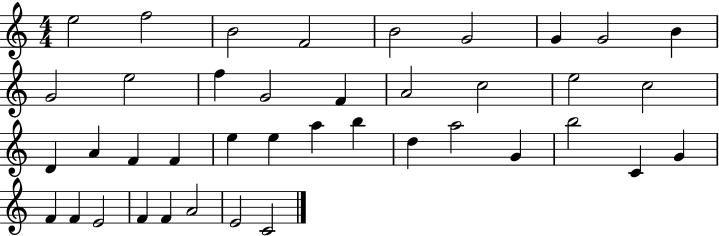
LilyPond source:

{
  \clef treble
  \numericTimeSignature
  \time 4/4
  \key c \major
  e''2 f''2 | b'2 f'2 | b'2 g'2 | g'4 g'2 b'4 | \break g'2 e''2 | f''4 g'2 f'4 | a'2 c''2 | e''2 c''2 | \break d'4 a'4 f'4 f'4 | e''4 e''4 a''4 b''4 | d''4 a''2 g'4 | b''2 c'4 g'4 | \break f'4 f'4 e'2 | f'4 f'4 a'2 | e'2 c'2 | \bar "|."
}